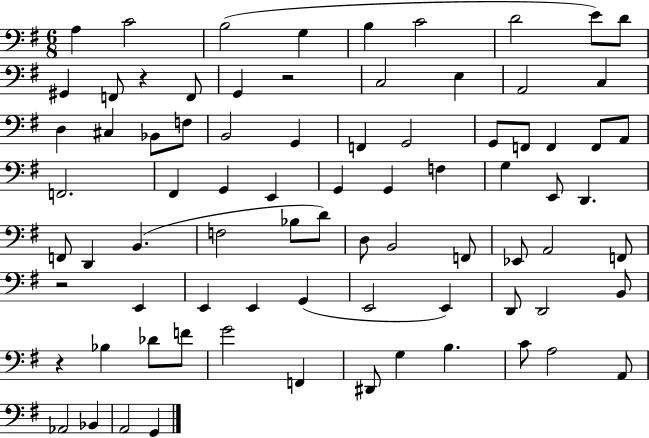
X:1
T:
M:6/8
L:1/8
K:G clef=bass
A,2 C4 | (B,4 G,2 | B,2 C4 | D4 E) D |
^G,,2 =F,, z2 =F,, | G,,2 z4 | C,4 E,2 | A,,4 C,2 |
D,2 ^C,2 _B,, =F, | B,,4 G,,2 | =F,,2 G,,4 | G,, =F,, =F,,2 =F,, A,, |
=F,,6 | F,,2 G,,2 E,,2 | G,,2 G,,2 =F,2 | G,2 E,, D,,3 |
=F,, D,,2 (B,,3 | =F,4 _B, D) | D, B,,4 =F,, | _E,, A,,4 =F,, |
z4 E,,2 | E,,2 E,,2 (G,,2 | E,,4 E,,2) | D,, D,,4 B,, |
z2 _B,2 _D =F | G4 =F,,2 | ^D,, G,2 B,3 | C A,4 A,, |
_A,,4 _B,,2 | A,,4 G,,2 |]